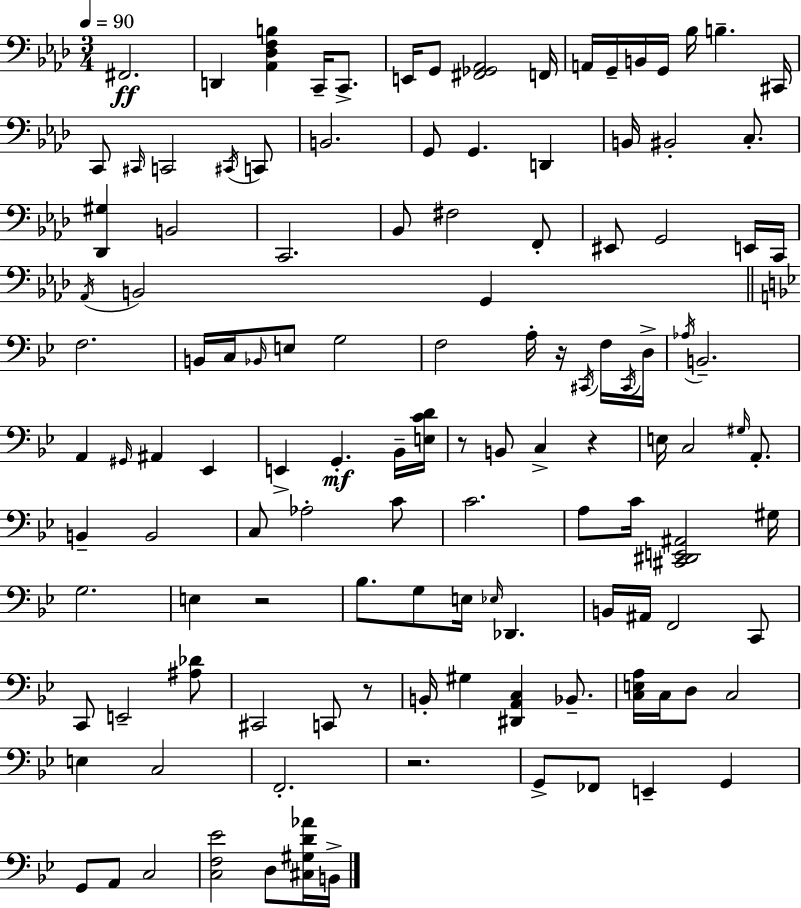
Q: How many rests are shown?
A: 6